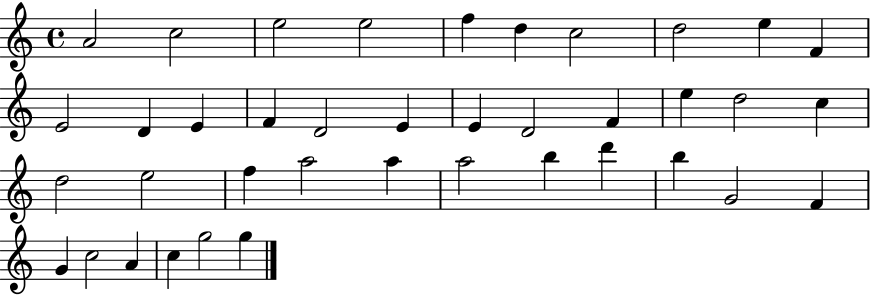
A4/h C5/h E5/h E5/h F5/q D5/q C5/h D5/h E5/q F4/q E4/h D4/q E4/q F4/q D4/h E4/q E4/q D4/h F4/q E5/q D5/h C5/q D5/h E5/h F5/q A5/h A5/q A5/h B5/q D6/q B5/q G4/h F4/q G4/q C5/h A4/q C5/q G5/h G5/q